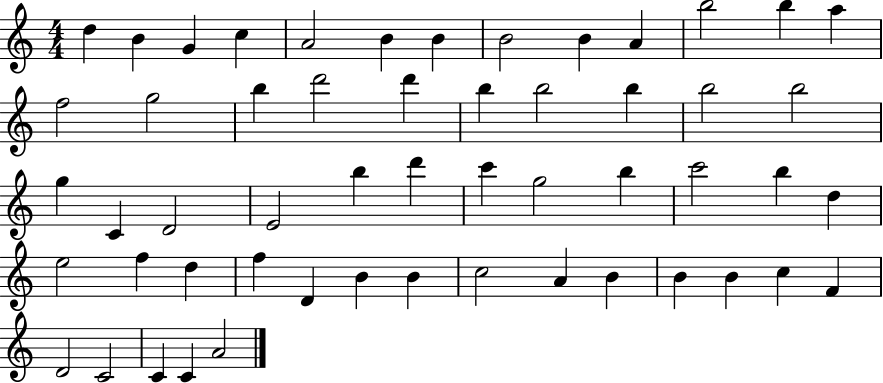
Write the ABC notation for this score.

X:1
T:
M:4/4
L:1/8
K:C
d2 B2 G2 c2 | A4 B2 B2 | B4 B2 A2 | b4 b2 a2 |
f4 g4 | b2 d'4 d'2 | b2 b4 b2 | b4 b4 |
g2 C2 D4 | E4 b2 d'2 | c'2 g4 b2 | c'4 b2 d2 |
e4 f2 d2 | f2 D2 B2 B2 | c4 A2 B2 | B2 B2 c2 F2 |
D4 C4 | C2 C2 A4 |]